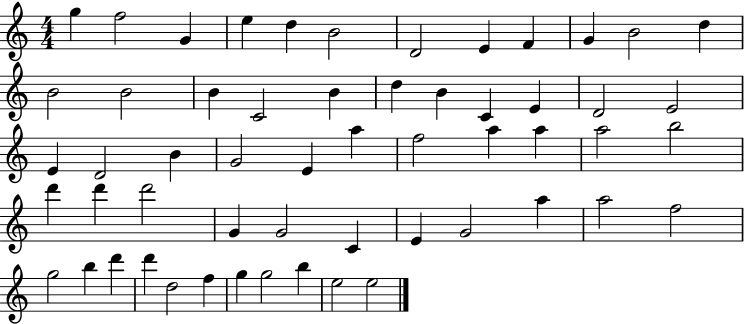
X:1
T:
M:4/4
L:1/8
K:C
g2 f4 G2 | e2 d2 B4 | D4 E2 F2 | G2 B4 d2 |
B4 B4 | B2 C4 B2 | d2 B2 C2 E2 | D4 E4 |
E2 D4 B2 | G4 E2 a2 | f4 a2 a2 | a4 b4 |
d'2 d'2 d'4 | G2 G4 C2 | E2 G4 a2 | a4 f4 |
g4 b2 d'2 | d'2 d4 f2 | g2 g4 b2 | e4 e4 |]